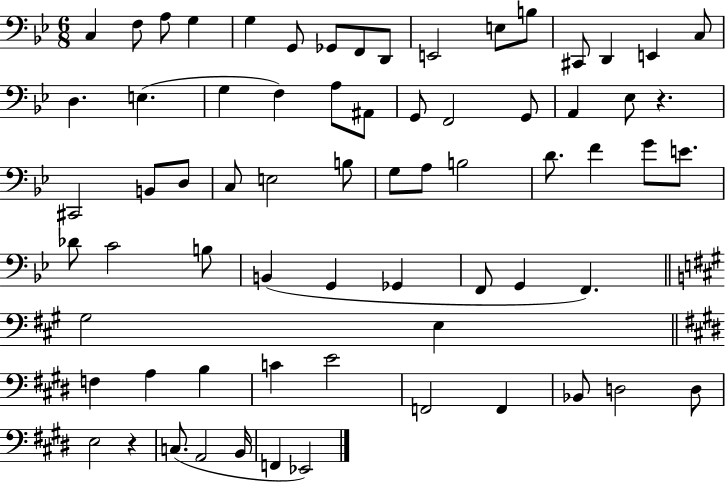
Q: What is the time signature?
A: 6/8